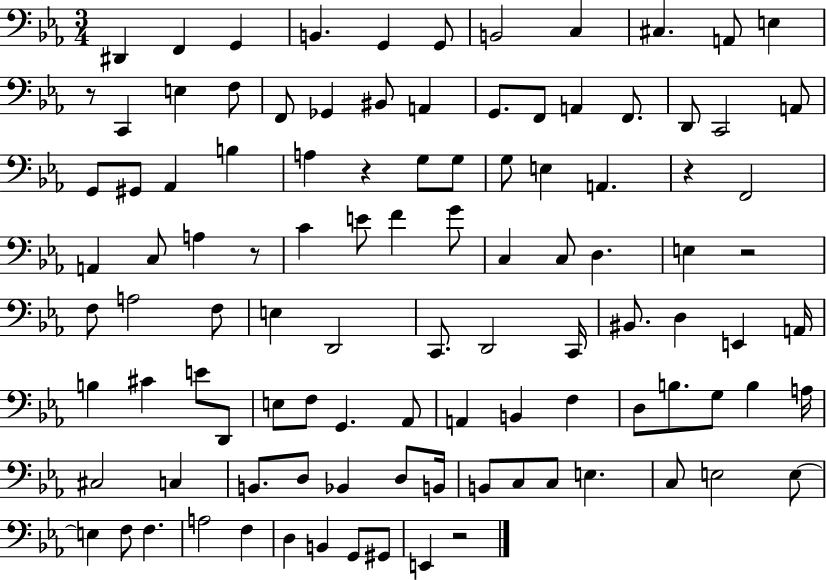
D#2/q F2/q G2/q B2/q. G2/q G2/e B2/h C3/q C#3/q. A2/e E3/q R/e C2/q E3/q F3/e F2/e Gb2/q B#2/e A2/q G2/e. F2/e A2/q F2/e. D2/e C2/h A2/e G2/e G#2/e Ab2/q B3/q A3/q R/q G3/e G3/e G3/e E3/q A2/q. R/q F2/h A2/q C3/e A3/q R/e C4/q E4/e F4/q G4/e C3/q C3/e D3/q. E3/q R/h F3/e A3/h F3/e E3/q D2/h C2/e. D2/h C2/s B#2/e. D3/q E2/q A2/s B3/q C#4/q E4/e D2/e E3/e F3/e G2/q. Ab2/e A2/q B2/q F3/q D3/e B3/e. G3/e B3/q A3/s C#3/h C3/q B2/e. D3/e Bb2/q D3/e B2/s B2/e C3/e C3/e E3/q. C3/e E3/h E3/e E3/q F3/e F3/q. A3/h F3/q D3/q B2/q G2/e G#2/e E2/q R/h